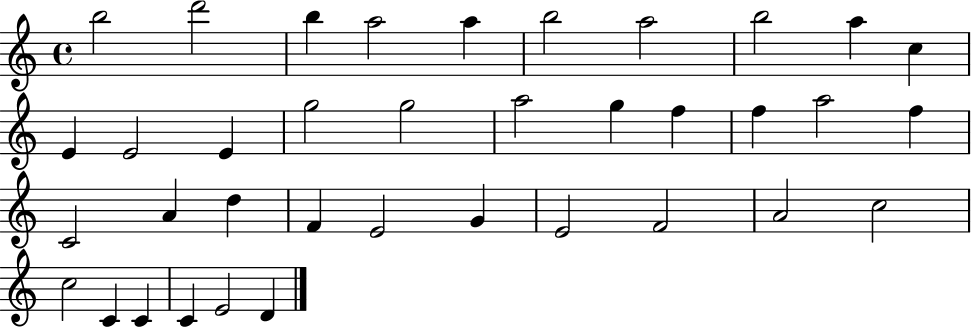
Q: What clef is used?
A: treble